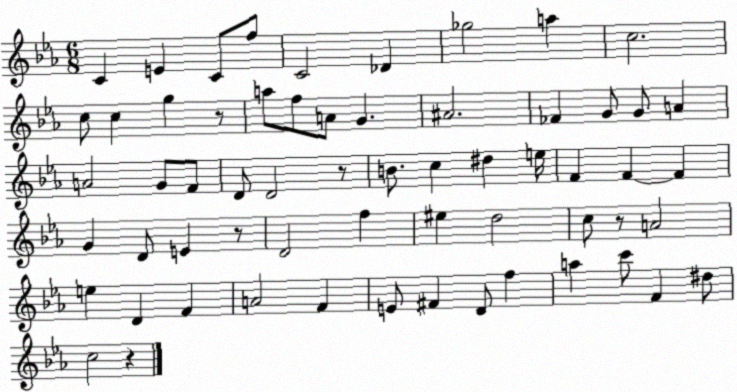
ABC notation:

X:1
T:
M:6/8
L:1/8
K:Eb
C2 =E2 C f | C4 _D2 | _g4 =a2 | c6 |
c c2 g2 z | =a f =A G3 | ^A6 | _F2 G G =A2 |
=A4 G F | D D4 z | =B3/2 c2 ^d2 =e/2 | F2 F2- F2 |
G2 D =E2 z | D4 f2 | ^e2 d4 | c z =A4 |
=e2 D2 F2 | =A4 F2 | =E ^F2 D =f2 | =a2 c' F2 ^d |
c4 z2 |]